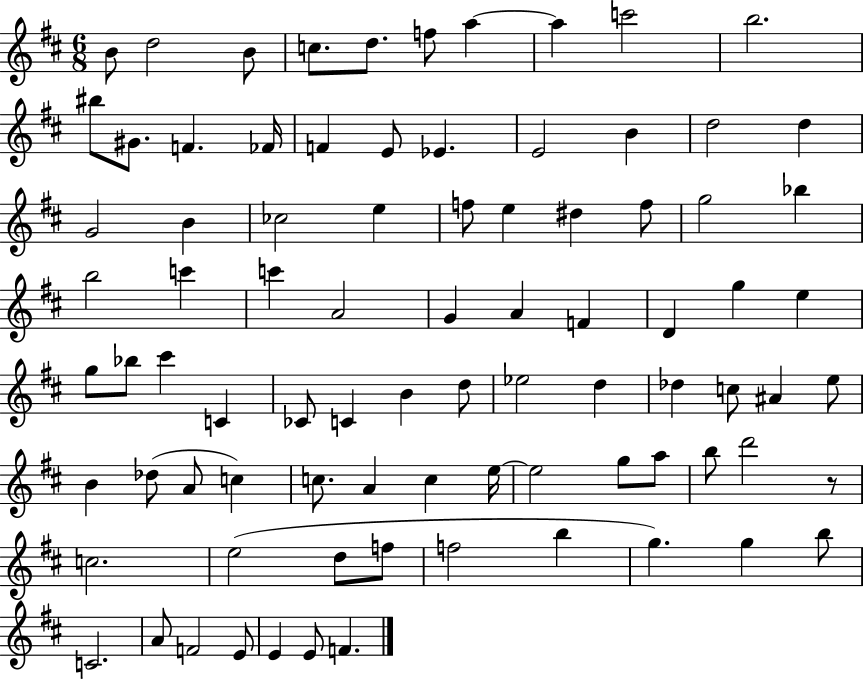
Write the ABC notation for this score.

X:1
T:
M:6/8
L:1/8
K:D
B d4 B | =c3/2 d3/2 =f a2- | a2 =c'4 | b6 |
^b ^G3/2 =F3 _F/2 | =F2 E _E3 | E4 B2 | d4 d2 |
G4 B2 | _c4 e2 | =f e2 ^d2 =f | g4 _b2 |
b4 =c'2 | =c'2 A4 | G2 A2 =F2 | D2 g2 e2 |
g _b c'2 =C2 | _C =C2 B2 d | _e4 d2 | _d2 =c ^A2 e |
B2 (_d A =c2) | =c3/2 A2 =c2 e/2- | e4 g a | b d'4 z |
=c6 | (e4 d =f | =f4 b2 | g3) g2 b |
=C6 | A =F4 E | E2 E =F3 |]